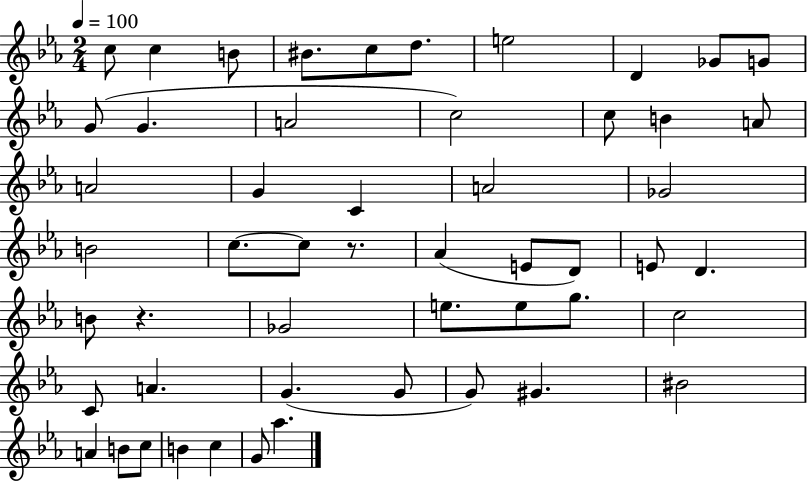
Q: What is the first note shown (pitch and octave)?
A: C5